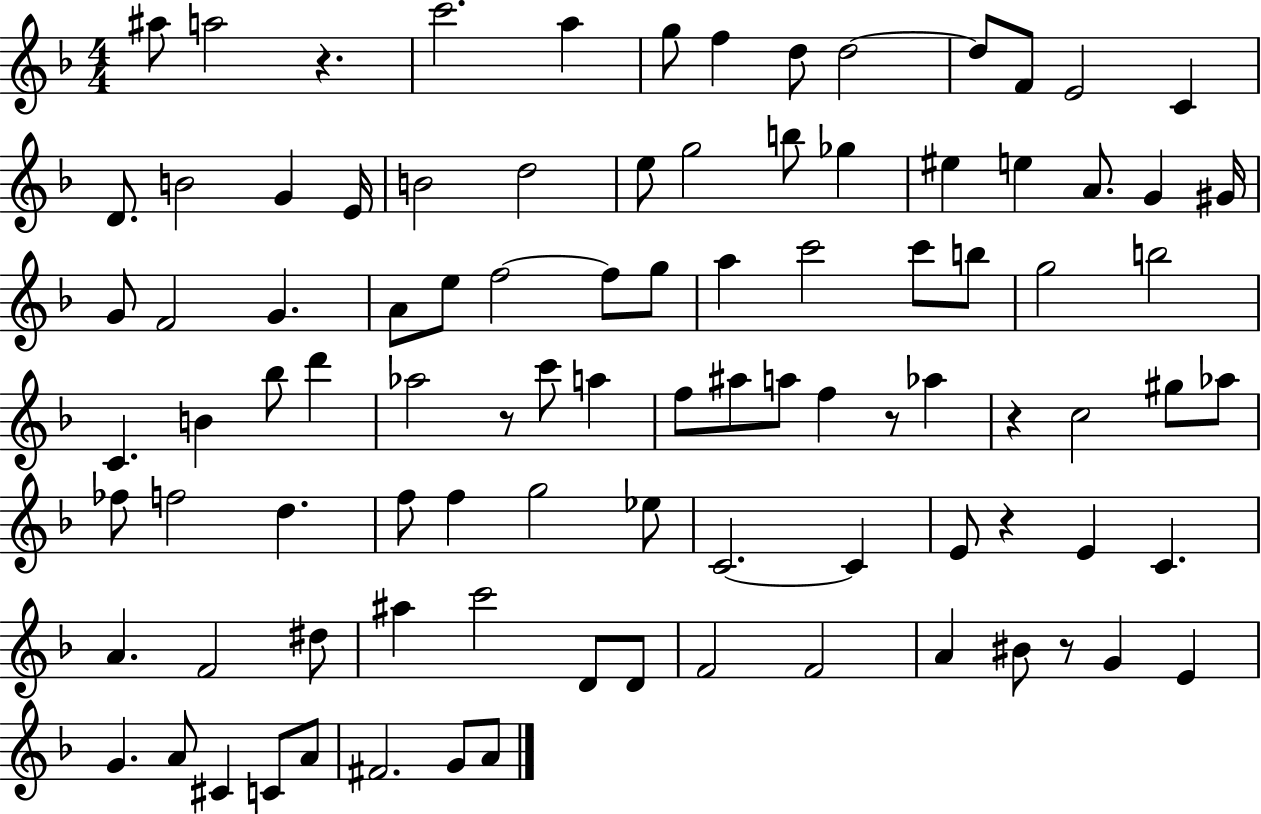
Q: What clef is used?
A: treble